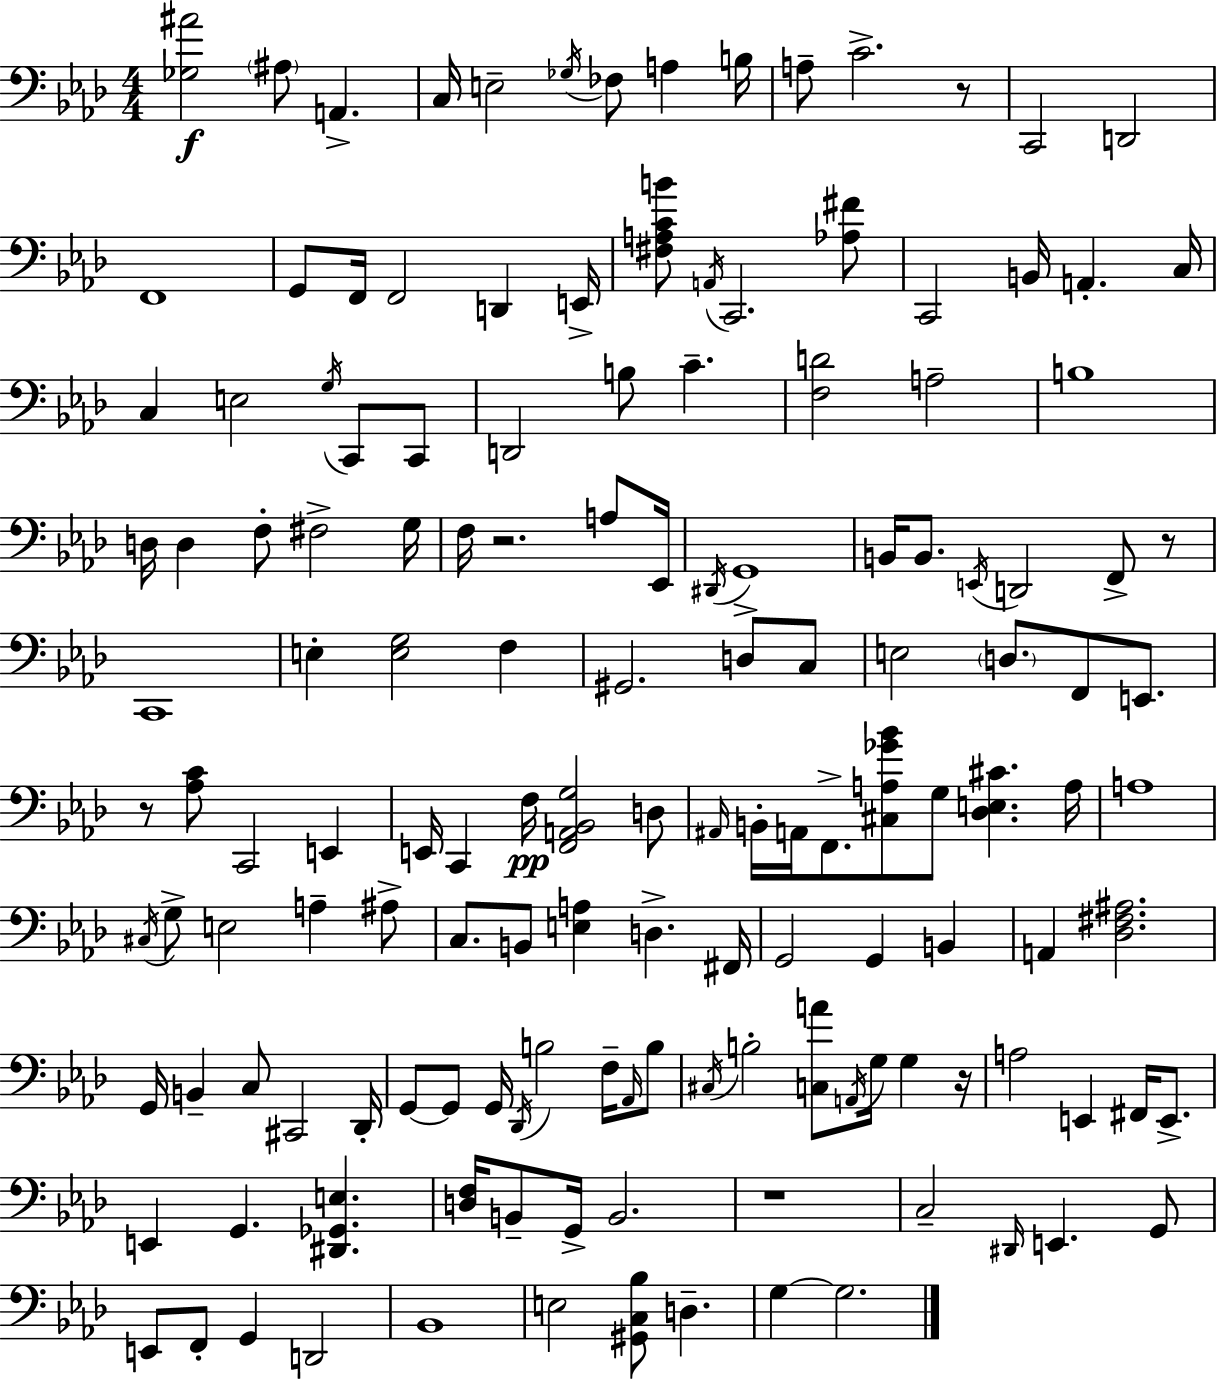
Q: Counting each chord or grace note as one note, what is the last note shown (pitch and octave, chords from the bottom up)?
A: G3